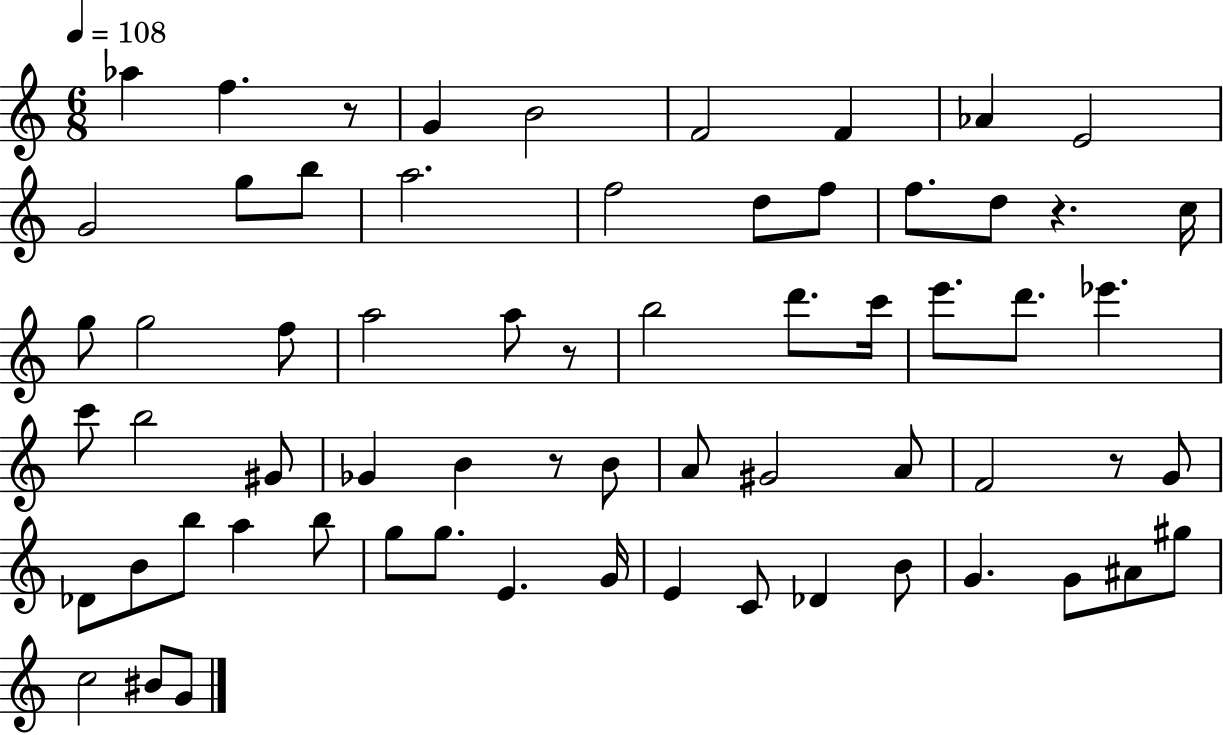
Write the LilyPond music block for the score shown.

{
  \clef treble
  \numericTimeSignature
  \time 6/8
  \key c \major
  \tempo 4 = 108
  aes''4 f''4. r8 | g'4 b'2 | f'2 f'4 | aes'4 e'2 | \break g'2 g''8 b''8 | a''2. | f''2 d''8 f''8 | f''8. d''8 r4. c''16 | \break g''8 g''2 f''8 | a''2 a''8 r8 | b''2 d'''8. c'''16 | e'''8. d'''8. ees'''4. | \break c'''8 b''2 gis'8 | ges'4 b'4 r8 b'8 | a'8 gis'2 a'8 | f'2 r8 g'8 | \break des'8 b'8 b''8 a''4 b''8 | g''8 g''8. e'4. g'16 | e'4 c'8 des'4 b'8 | g'4. g'8 ais'8 gis''8 | \break c''2 bis'8 g'8 | \bar "|."
}